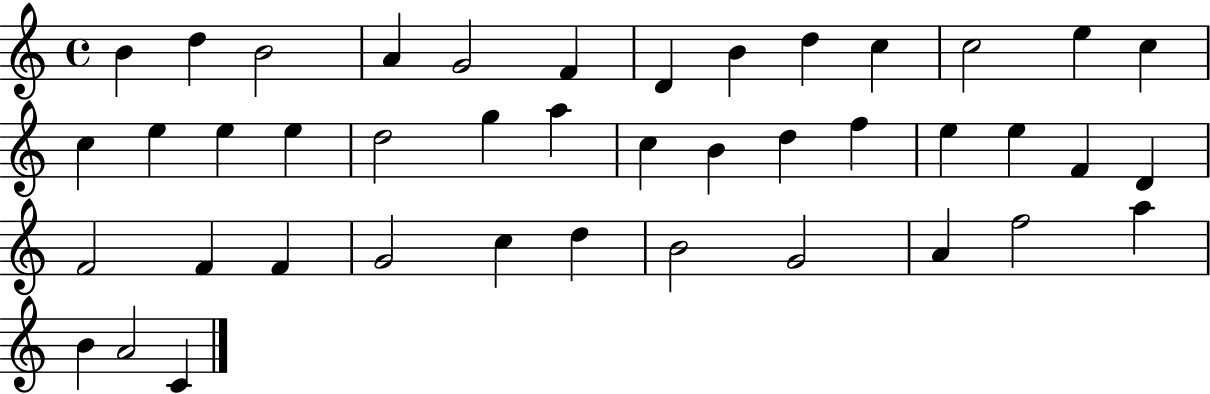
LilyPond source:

{
  \clef treble
  \time 4/4
  \defaultTimeSignature
  \key c \major
  b'4 d''4 b'2 | a'4 g'2 f'4 | d'4 b'4 d''4 c''4 | c''2 e''4 c''4 | \break c''4 e''4 e''4 e''4 | d''2 g''4 a''4 | c''4 b'4 d''4 f''4 | e''4 e''4 f'4 d'4 | \break f'2 f'4 f'4 | g'2 c''4 d''4 | b'2 g'2 | a'4 f''2 a''4 | \break b'4 a'2 c'4 | \bar "|."
}